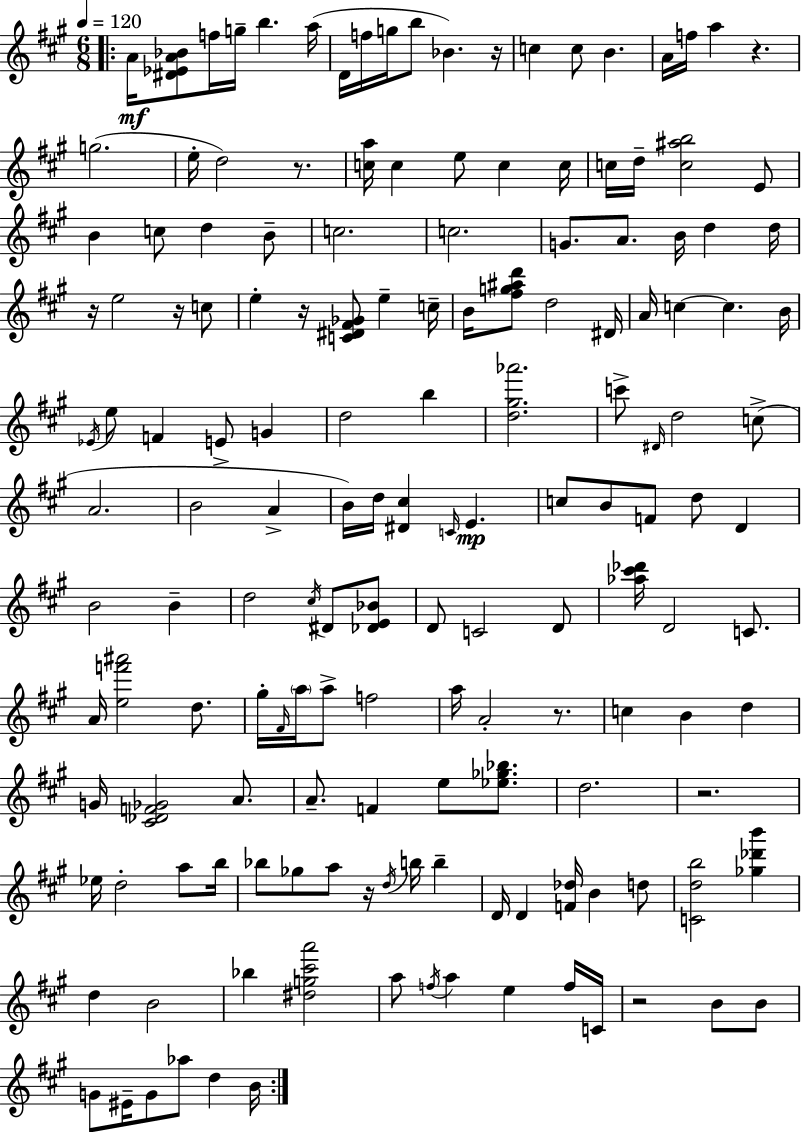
{
  \clef treble
  \numericTimeSignature
  \time 6/8
  \key a \major
  \tempo 4 = 120
  \repeat volta 2 { \bar ".|:" a'16\mf <dis' ees' a' bes'>8 f''16 g''16-- b''4. a''16( | d'16 f''16 g''16 b''8 bes'4.) r16 | c''4 c''8 b'4. | a'16 f''16 a''4 r4. | \break g''2.( | e''16-. d''2) r8. | <c'' a''>16 c''4 e''8 c''4 c''16 | c''16 d''16-- <c'' ais'' b''>2 e'8 | \break b'4 c''8 d''4 b'8-- | c''2. | c''2. | g'8. a'8. b'16 d''4 d''16 | \break r16 e''2 r16 c''8 | e''4-. r16 <c' dis' fis' ges'>8 e''4-- c''16-- | b'16 <fis'' g'' ais'' d'''>8 d''2 dis'16 | a'16 c''4~ c''4. b'16 | \break \acciaccatura { ees'16 } e''8 f'4 e'8-> g'4 | d''2 b''4 | <d'' gis'' aes'''>2. | c'''8-> \grace { dis'16 } d''2 c''8->( | \break a'2. | b'2 a'4-> | b'16) d''16 <dis' cis''>4 \grace { c'16 }\mp e'4. | c''8 b'8 f'8 d''8 d'4 | \break b'2 b'4-- | d''2 \acciaccatura { cis''16 } dis'8 <des' e' bes'>8 | d'8 c'2 d'8 | <aes'' cis''' des'''>16 d'2 c'8. | \break a'16 <e'' f''' ais'''>2 d''8. | gis''16-. \grace { fis'16 } \parenthesize a''16 a''8-> f''2 | a''16 a'2-. r8. | c''4 b'4 d''4 | \break g'16 <cis' des' f' ges'>2 a'8. | a'8.-- f'4 e''8 <ees'' ges'' bes''>8. | d''2. | r2. | \break ees''16 d''2-. a''8 b''16 | bes''8 ges''8 a''8 r16 \acciaccatura { d''16 } b''16 b''4-- | d'16 d'4 <f' des''>16 b'4 d''8 | <c' d'' b''>2 <ges'' des''' b'''>4 | \break d''4 b'2 | bes''4 <dis'' g'' cis''' a'''>2 | a''8 \acciaccatura { f''16 } a''4 e''4 f''16 c'16 | r2 b'8 b'8 | \break g'8 eis'16-- g'8 aes''8 d''4 b'16 | }
}